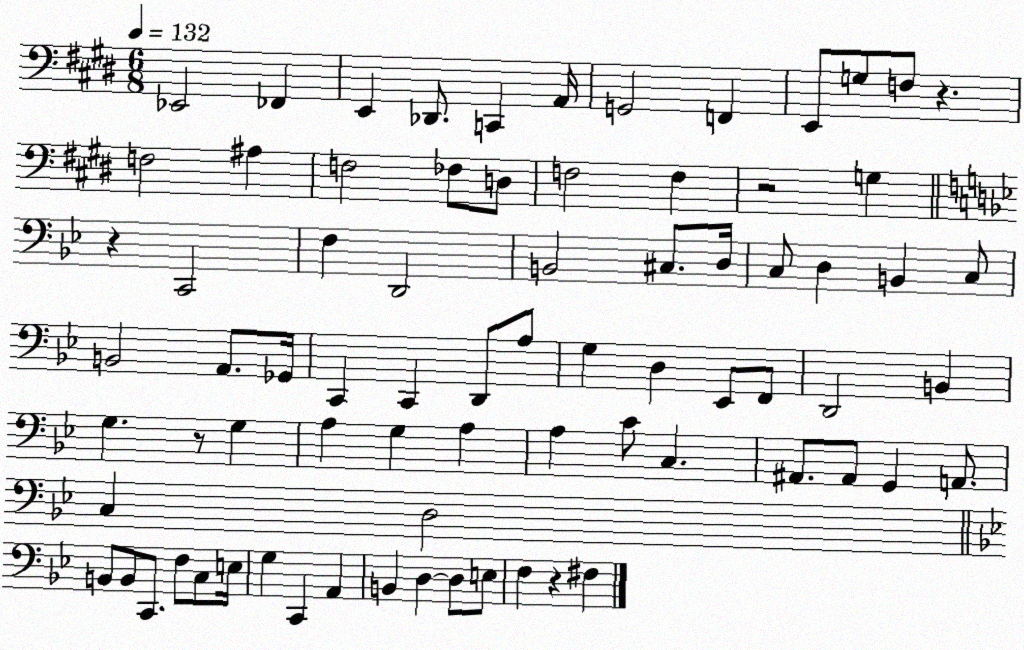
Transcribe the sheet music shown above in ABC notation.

X:1
T:
M:6/8
L:1/8
Q:1/4=132
K:E clef=bass
_E,,4 _F,,2 | E,,2 _D,,3/2 =C,,2 A,,/2 | =G,,4 =F,,2 | E,, =G, =F, z3 |
=F,4 ^A,2 | =F,4 _F, =D, | =F,4 =F,2 | z4 =G,2 ||
K:Bb clef=bass
z2 C,,4 | F,2 D,,4 | =B,,4 ^C,3/2 D,/2 | C, D,2 =B,,2 C, |
=B,,4 A,,3/2 _G,,/2 | C,,2 C,,2 D,, A, | G,2 D,2 E,, F,, | D,,4 =B,,2 |
G,3 z G,2 | A,2 G,2 A,2 | A,2 C C,3 | ^A,,3/2 ^A,, G,,2 =A,,3/2 |
C,2 D,4 ||
K:Gm clef=bass
=B,, =B,, C,,3/2 F, C, =E,/2 | G,2 C,,2 A,,2 | =B,,2 D,2- D, =E, | F,2 z2 ^F,2 |]